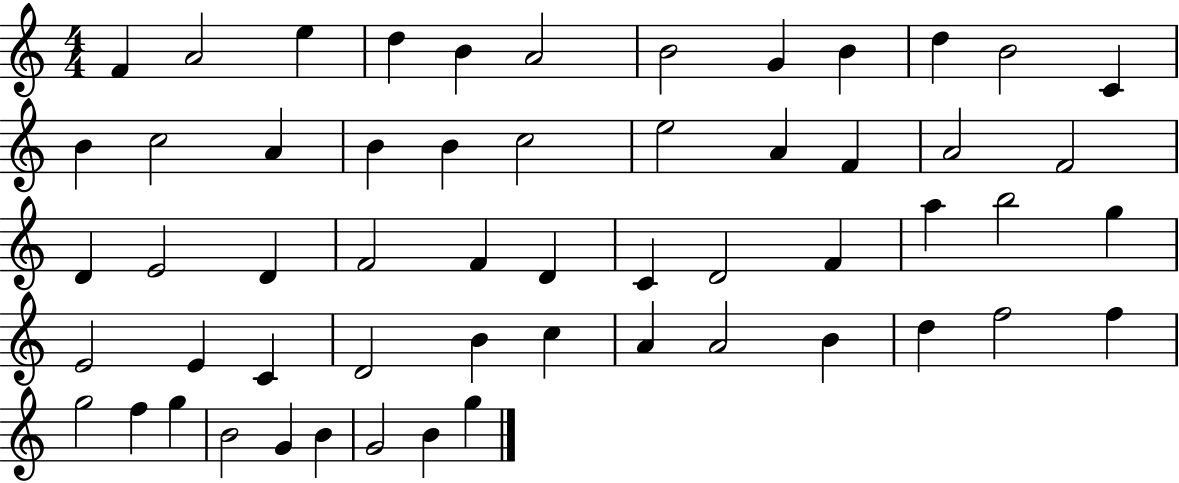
F4/q A4/h E5/q D5/q B4/q A4/h B4/h G4/q B4/q D5/q B4/h C4/q B4/q C5/h A4/q B4/q B4/q C5/h E5/h A4/q F4/q A4/h F4/h D4/q E4/h D4/q F4/h F4/q D4/q C4/q D4/h F4/q A5/q B5/h G5/q E4/h E4/q C4/q D4/h B4/q C5/q A4/q A4/h B4/q D5/q F5/h F5/q G5/h F5/q G5/q B4/h G4/q B4/q G4/h B4/q G5/q